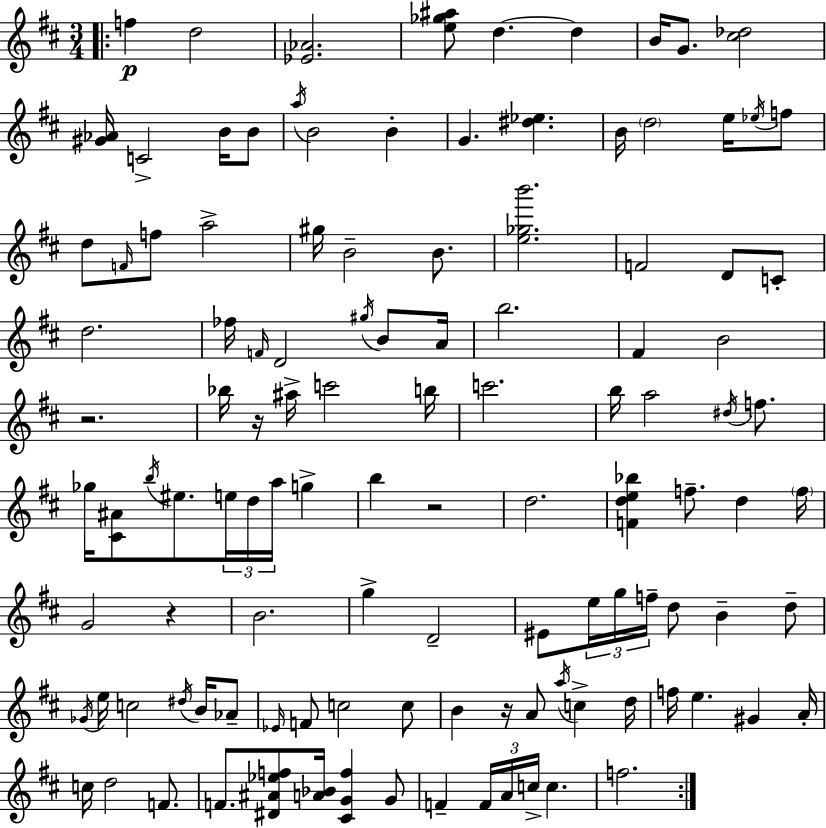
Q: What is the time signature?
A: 3/4